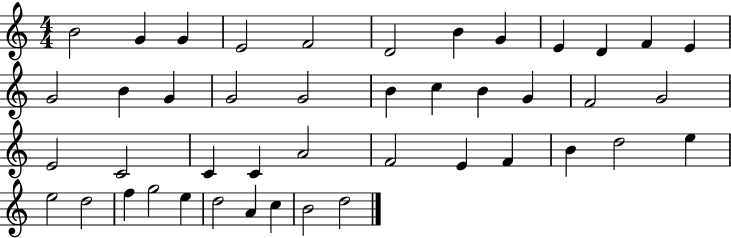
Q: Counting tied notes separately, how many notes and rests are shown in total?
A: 44